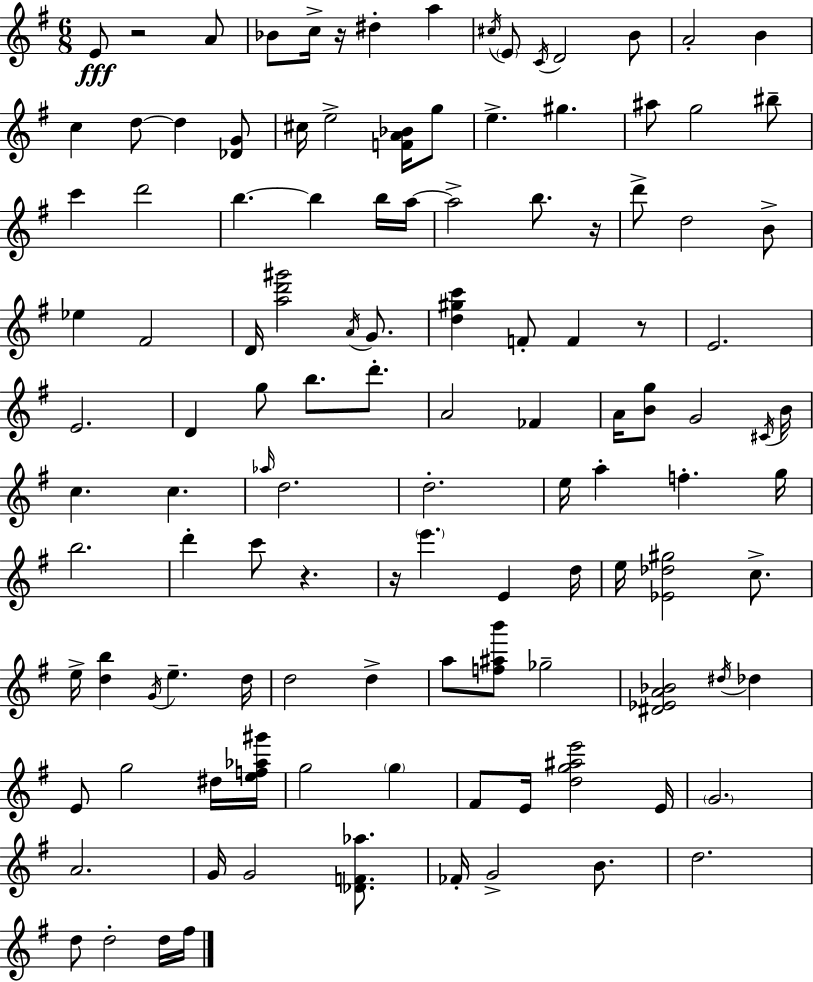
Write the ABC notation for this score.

X:1
T:
M:6/8
L:1/8
K:G
!fff!E z4 A | _B !accent!c/2 z/2 .^d2 a2 | {/^c/2} E {/=C/2} D4 B | .A4 B2 |
c2 d- d2 [_DG] | ^c/2 !accent!e4 [=FA_B]/2 g | !accent!e3 ^g3 | ^a g4 !tenuto!^b |
c'2 d'4 | b3- b2 b/2 a/2- | !accent!a4 b3/2 z/2 | !accent!d' d4 !accent!B |
_e2 F4 | D/2 [ad'^g']4 {/A/2} =G3/2 | [d^gc']2 .=F =F2 z | E6 |
E6 | D2 g b3/2 .d'3/2 | A4 _F2 | A/2 [Bg] G4 {/^C/2} B/2 |
c3 c3 | {_a/2} d6 | .d6 | e/2 .a2 .=f3 g/2 |
b6 | .d'2 c' z3 | z/2 e'3 E2 d/2 | e/2 [_E_d^g]4 !accent!c3/2 |
!accent!e/2 [db]2 {/G/2} !tenuto!e3 d/2 | d4 !accent!d2 | a [=f^ab'] !tenuto!_g4 | [^D_EA_B]4 {/^d/2} _d2 |
E g4 ^d/2 [e=f_a^g']/2 | g4 g2 | F E/2 [dg^ae']4 E/2 | G6 |
A6 | G/2 G4 [_D=F_a]3/2 | ._F/2 !accent!G4 B3/2 | d6 |
d .d4 d/2 f/2 |]